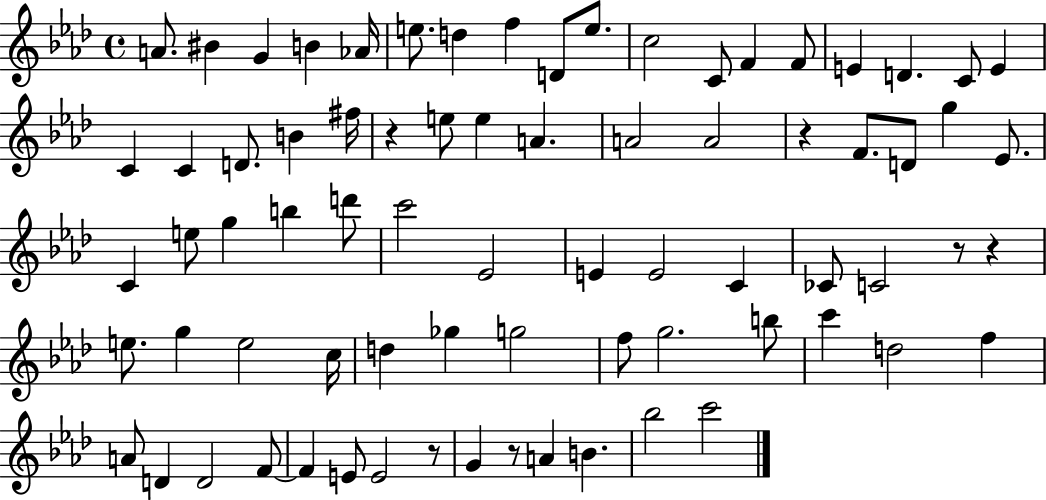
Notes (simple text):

A4/e. B#4/q G4/q B4/q Ab4/s E5/e. D5/q F5/q D4/e E5/e. C5/h C4/e F4/q F4/e E4/q D4/q. C4/e E4/q C4/q C4/q D4/e. B4/q F#5/s R/q E5/e E5/q A4/q. A4/h A4/h R/q F4/e. D4/e G5/q Eb4/e. C4/q E5/e G5/q B5/q D6/e C6/h Eb4/h E4/q E4/h C4/q Cb4/e C4/h R/e R/q E5/e. G5/q E5/h C5/s D5/q Gb5/q G5/h F5/e G5/h. B5/e C6/q D5/h F5/q A4/e D4/q D4/h F4/e F4/q E4/e E4/h R/e G4/q R/e A4/q B4/q. Bb5/h C6/h